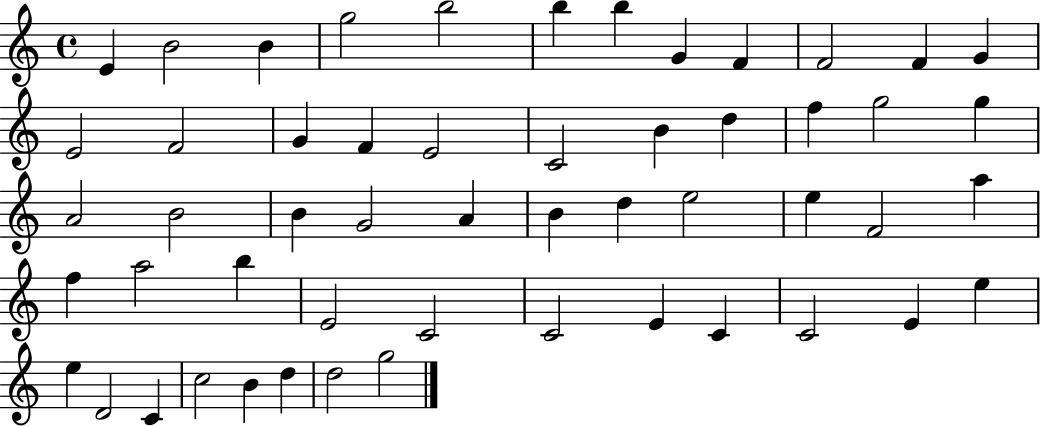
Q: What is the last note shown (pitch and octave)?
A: G5